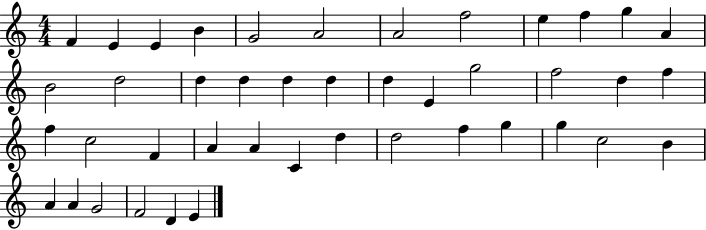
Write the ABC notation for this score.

X:1
T:
M:4/4
L:1/8
K:C
F2 E2 E2 B2 | G4 A4 | A4 f4 | e2 f2 g2 A2 |
B4 d4 | d2 d2 d2 d2 | d2 E2 g4 | f4 d2 f2 |
f2 c4 F2 | A2 A2 C2 d2 | d4 f2 g2 | g2 c4 B2 |
A2 A2 G4 | F4 D2 E2 |]